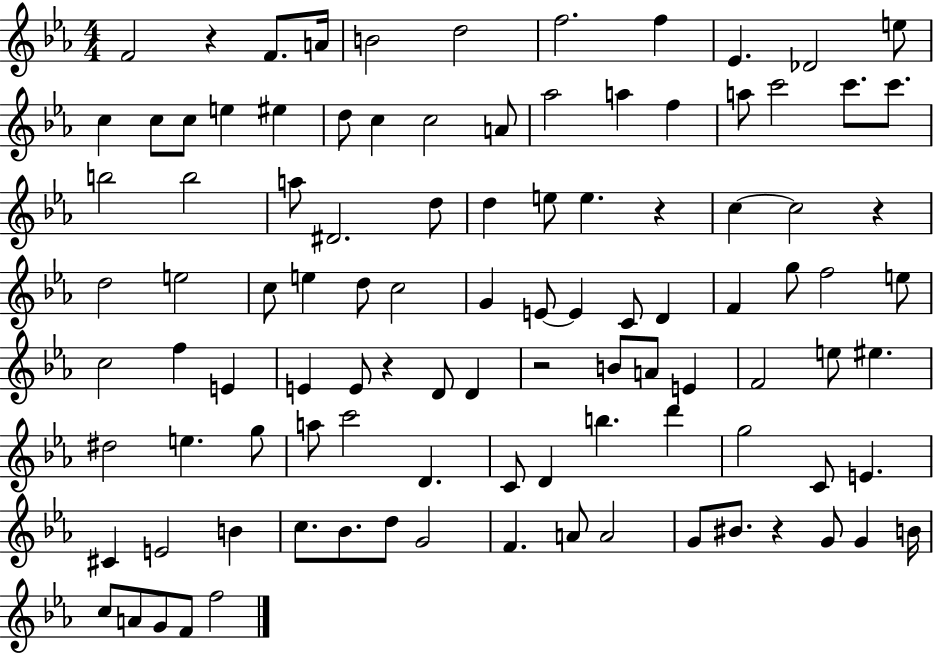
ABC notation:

X:1
T:
M:4/4
L:1/8
K:Eb
F4 z2 F3/2 =A/2 | =B4 d4 | f6 f2 | E3 _D4 =e |
c2 c c =e2 ^e2 | d c2 c4 =A | a4 =a2 f2 | =a c'4 c'3/2 c'3/2 |
=b4 =b4 | =a ^D6 =d | d2 =e =e3 z2 | c2- c4 z2 |
d4 =e4 | c =e2 d c4 | G2 =E- =E2 C D2 | F2 g f4 =e |
c4 f2 =E2 | =E2 =E z2 D D2 | z4 =B =A =E2 | F4 =e ^e3 |
^d4 =e3 g | =a c'4 D3 | C D2 =b3 d'2 | g4 C =E3 |
^C2 =E4 =B2 | c3/2 B3/2 d G4 | F3 =A =A4 | G ^B3/2 z2 G G2 =B/2 |
c =A G F f4 |]